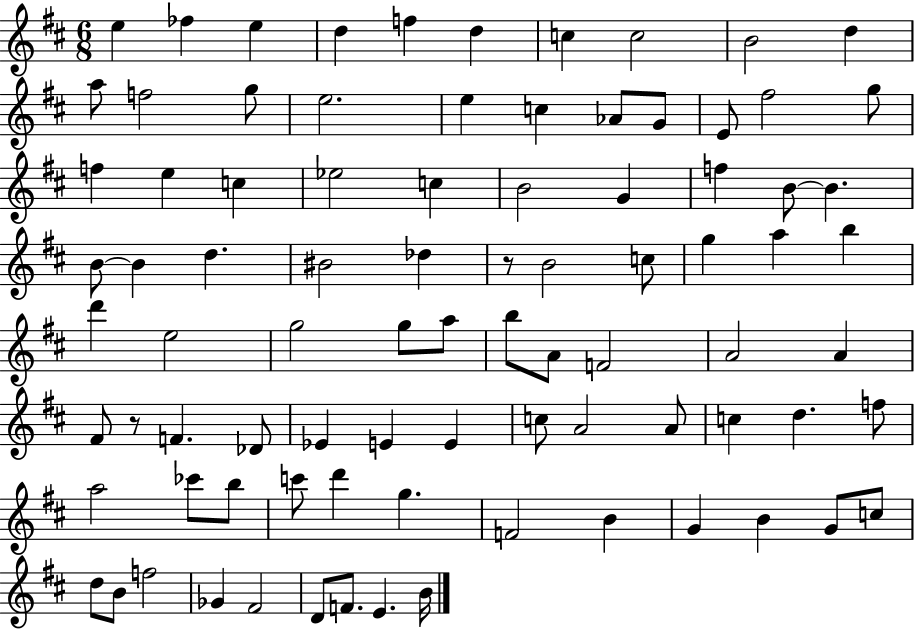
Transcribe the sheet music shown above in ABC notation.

X:1
T:
M:6/8
L:1/8
K:D
e2 _f2 e2 | d2 =f2 d2 | =c2 =c4 | B4 d2 |
a =f4 g | e6 | e2 =c2 _A G | E f4 g |
=f2 e2 =c2 | _e4 =c2 | B4 G2 | =f2 B- B3 |
B- B2 d3 | ^B4 _d2 | z B4 =c | g2 a2 b2 |
d'2 e4 | g4 g a | b A =F4 | A4 A2 |
F z =F3 _D | _E2 =E2 =E2 | =c A4 A | =c2 d3 =f |
a4 _c' b | =c' d'2 g3 | =F4 B2 | G2 B2 G =c |
d B =f4 | _G2 F4 | D =F3/2 E3 B/2 |]